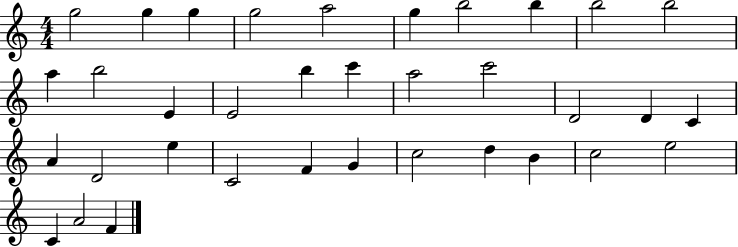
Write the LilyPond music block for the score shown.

{
  \clef treble
  \numericTimeSignature
  \time 4/4
  \key c \major
  g''2 g''4 g''4 | g''2 a''2 | g''4 b''2 b''4 | b''2 b''2 | \break a''4 b''2 e'4 | e'2 b''4 c'''4 | a''2 c'''2 | d'2 d'4 c'4 | \break a'4 d'2 e''4 | c'2 f'4 g'4 | c''2 d''4 b'4 | c''2 e''2 | \break c'4 a'2 f'4 | \bar "|."
}